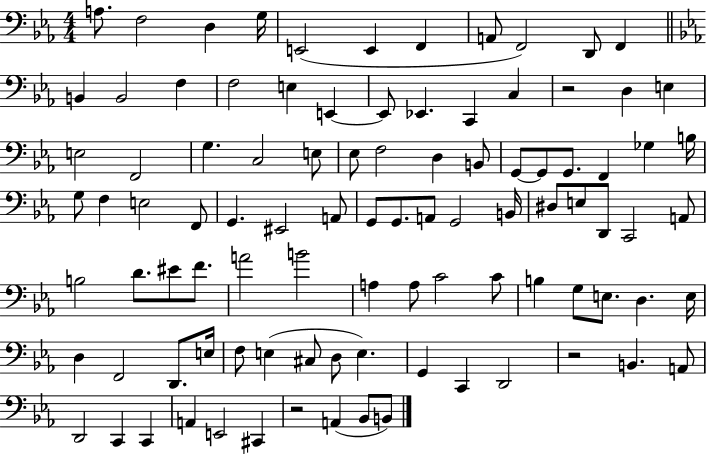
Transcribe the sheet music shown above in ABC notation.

X:1
T:
M:4/4
L:1/8
K:Eb clef=bass
=A,3/2 F,4 D,2 G,/2 | (=E,,4 =E,,2 F,,2 | =A,, F,,4) D,, F,,2 ||
K:Eb clef=bass
=B,,2 =B,,4 F,2 | F,4 =E,2 =E,,2- | =E,, _E,,3 C,,2 C,2 | z4 D,2 =E,2 |
=E,4 F,,4 | G,3 C,4 =E, | E, F,4 D,2 =B,, | G,,- G,, G,,3/2 F,,2 _G,2 =B,/2 |
G, F,2 =E,4 F,, | G,,3 ^E,,4 =A,, | G,, G,,3/2 =A,, G,,4 =B,,/2 | ^D, =E, =D,, C,,4 =A,, |
=B,4 D3/2 ^E F3/2 | =A4 =B4 | =A,2 =A, C4 C | =B,2 G, =E,3/2 D,3 =E,/2 |
D,2 F,,4 D,,3/2 =E,/2 | F, (=E,2 ^C, D, =E,3) | G,,2 C,,2 D,,4 | z4 =B,,3 =A,, |
D,,4 C,,2 C,,2 | =A,,2 =E,,4 ^C,,2 | z4 (=A,,2 B,, =B,,) |]